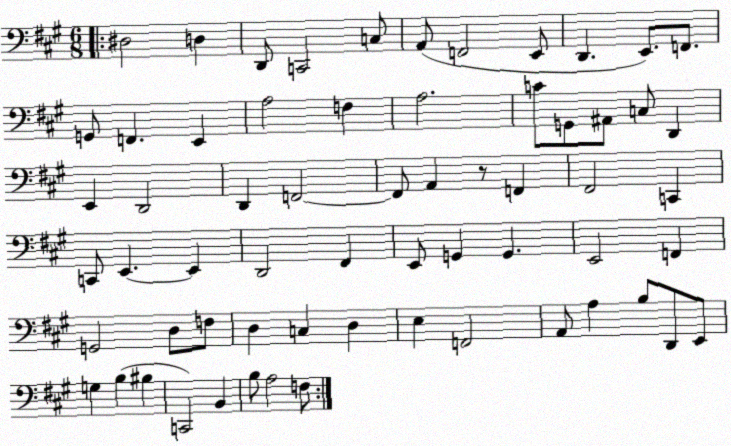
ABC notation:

X:1
T:
M:6/8
L:1/8
K:A clef=bass
|: ^D,4 =D,2 | D,, =C,,4 =C, | (A,, =F,,4 E,, | D,,3 E,,3/2) =F,,3/2 |
=G,, =F,,3 E,,2 | A,4 =F,2 | A,6 | =C =G,, ^A,, =C, D,,2 |
E,,2 D,,4 | D,,2 =F,,4- | =F,, A,,2 z =F,,2 | F,,4 =C,,2 |
=C,, E,,3- E,,2 | D,,4 F,,2 | E,, =G,,2 =G,,3 | E,,4 =F,,2 |
=G,,4 D, =F, | D,2 =C,2 D,2 | E,2 =F,,4 | A,, A,2 B, D,, E,, |
=G,2 (B,2 ^B,2 | =C,,4) B,,2 | B, A,4 =F, :|